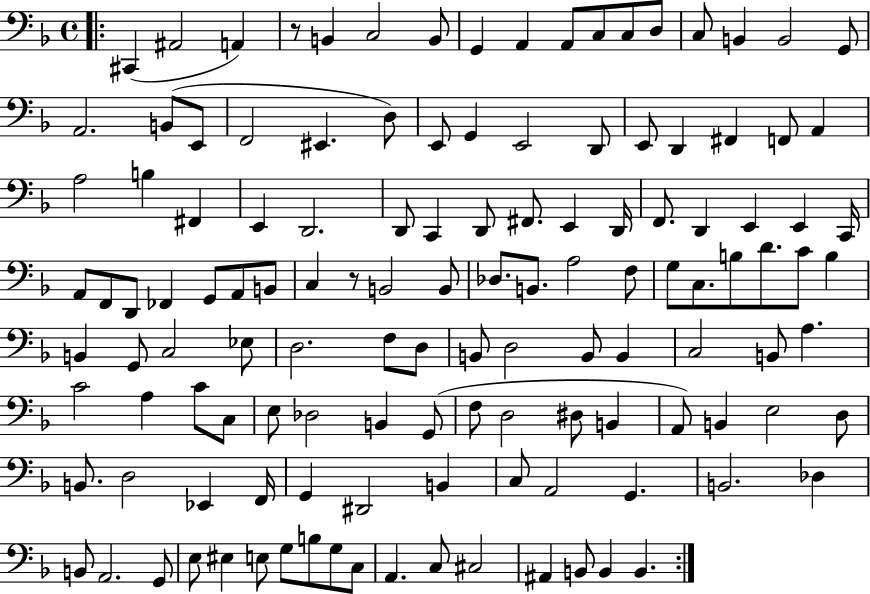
C#2/q A#2/h A2/q R/e B2/q C3/h B2/e G2/q A2/q A2/e C3/e C3/e D3/e C3/e B2/q B2/h G2/e A2/h. B2/e E2/e F2/h E#2/q. D3/e E2/e G2/q E2/h D2/e E2/e D2/q F#2/q F2/e A2/q A3/h B3/q F#2/q E2/q D2/h. D2/e C2/q D2/e F#2/e. E2/q D2/s F2/e. D2/q E2/q E2/q C2/s A2/e F2/e D2/e Fb2/q G2/e A2/e B2/e C3/q R/e B2/h B2/e Db3/e. B2/e. A3/h F3/e G3/e C3/e. B3/e D4/e. C4/e B3/q B2/q G2/e C3/h Eb3/e D3/h. F3/e D3/e B2/e D3/h B2/e B2/q C3/h B2/e A3/q. C4/h A3/q C4/e C3/e E3/e Db3/h B2/q G2/e F3/e D3/h D#3/e B2/q A2/e B2/q E3/h D3/e B2/e. D3/h Eb2/q F2/s G2/q D#2/h B2/q C3/e A2/h G2/q. B2/h. Db3/q B2/e A2/h. G2/e E3/e E#3/q E3/e G3/e B3/e G3/e C3/e A2/q. C3/e C#3/h A#2/q B2/e B2/q B2/q.